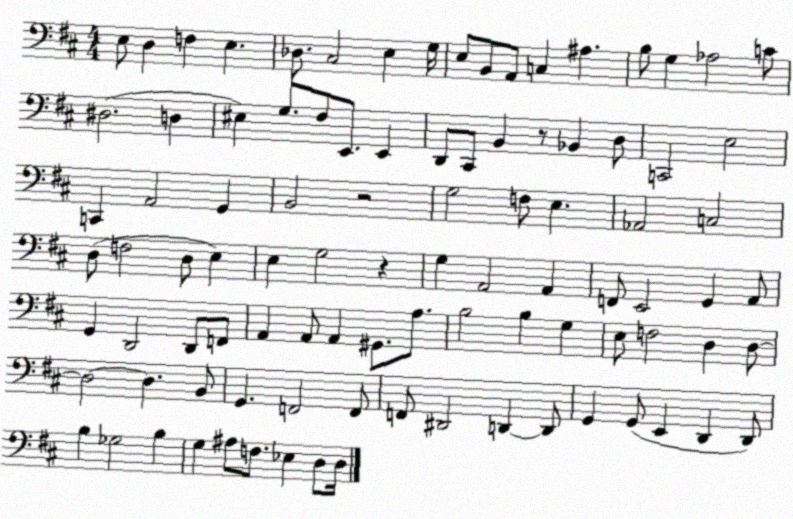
X:1
T:
M:4/4
L:1/8
K:D clef=bass
E, D,2 =F,2 E,3 | _D,3/2 C,4 E,2 G,/2 | E, B,, A,, =C,2 ^A,3 | B, G,2 _A,4 =C |
(^D,6 =D,2 | ^E,2) G,3/2 F, =E,,3/2 =E,,2 | D,, C,, B,,2 z _B,,2 D, | =C,,4 E,4 |
=C,,2 A,,4 G,,2 | B,,4 z4 | G,4 =F, E,3 | _A,,4 =C,4 |
(D, =F,4 D, E,2) | E,2 G,4 z2 | G,2 A,,4 A,,2 | =F,, E,,4 G,,2 A,, |
G,,2 D,,4 D,, =F,, | A,,2 A,, A,,2 ^G,,3/2 A,3/2 | B,4 B,2 G,2 | E, =F,4 D,2 D,- |
D,4- D,3 B,, | G,,3 =F,,4 =F,, | =F,, ^D,,4 =D,,2- =D,, | G,,2 (G,, E,,2 D,,2 D,,) |
B,2 _G,4 B,2 | G,2 ^A, =F,3/2 _E,2 D, D,/2 |]